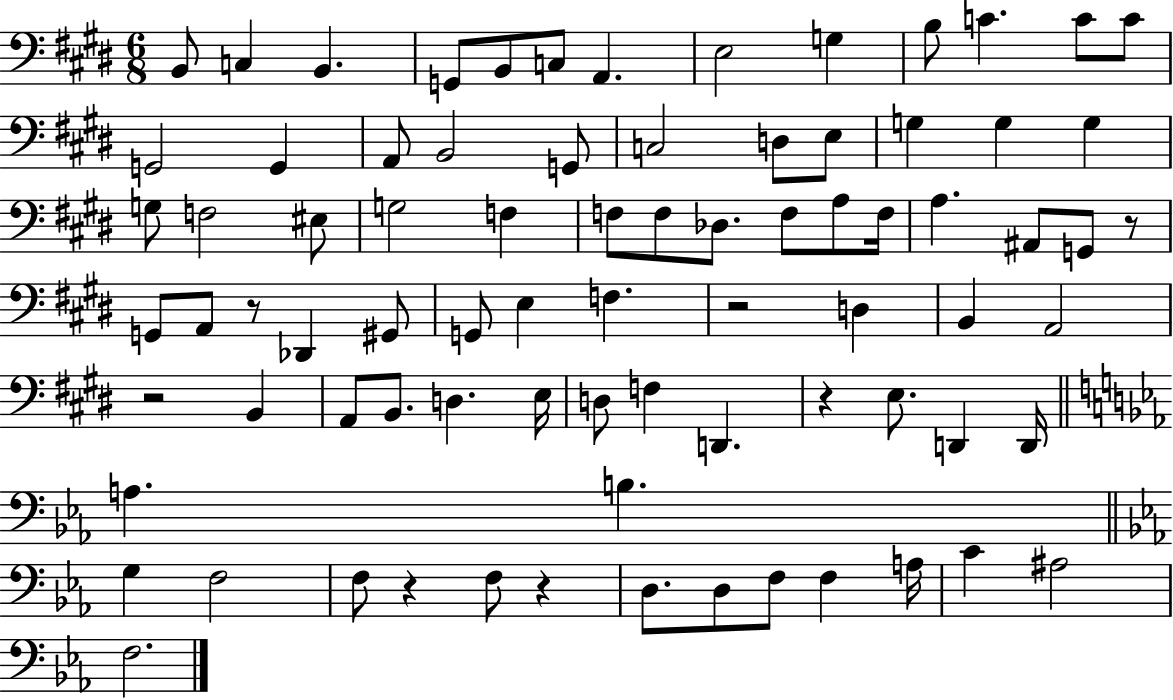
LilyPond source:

{
  \clef bass
  \numericTimeSignature
  \time 6/8
  \key e \major
  b,8 c4 b,4. | g,8 b,8 c8 a,4. | e2 g4 | b8 c'4. c'8 c'8 | \break g,2 g,4 | a,8 b,2 g,8 | c2 d8 e8 | g4 g4 g4 | \break g8 f2 eis8 | g2 f4 | f8 f8 des8. f8 a8 f16 | a4. ais,8 g,8 r8 | \break g,8 a,8 r8 des,4 gis,8 | g,8 e4 f4. | r2 d4 | b,4 a,2 | \break r2 b,4 | a,8 b,8. d4. e16 | d8 f4 d,4. | r4 e8. d,4 d,16 | \break \bar "||" \break \key ees \major a4. b4. | \bar "||" \break \key ees \major g4 f2 | f8 r4 f8 r4 | d8. d8 f8 f4 a16 | c'4 ais2 | \break f2. | \bar "|."
}